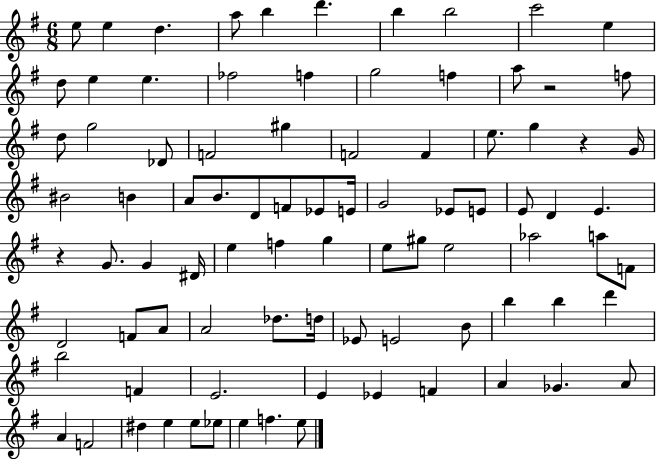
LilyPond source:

{
  \clef treble
  \numericTimeSignature
  \time 6/8
  \key g \major
  e''8 e''4 d''4. | a''8 b''4 d'''4. | b''4 b''2 | c'''2 e''4 | \break d''8 e''4 e''4. | fes''2 f''4 | g''2 f''4 | a''8 r2 f''8 | \break d''8 g''2 des'8 | f'2 gis''4 | f'2 f'4 | e''8. g''4 r4 g'16 | \break bis'2 b'4 | a'8 b'8. d'8 f'8 ees'8 e'16 | g'2 ees'8 e'8 | e'8 d'4 e'4. | \break r4 g'8. g'4 dis'16 | e''4 f''4 g''4 | e''8 gis''8 e''2 | aes''2 a''8 f'8 | \break d'2 f'8 a'8 | a'2 des''8. d''16 | ees'8 e'2 b'8 | b''4 b''4 d'''4 | \break b''2 f'4 | e'2. | e'4 ees'4 f'4 | a'4 ges'4. a'8 | \break a'4 f'2 | dis''4 e''4 e''8 ees''8 | e''4 f''4. e''8 | \bar "|."
}